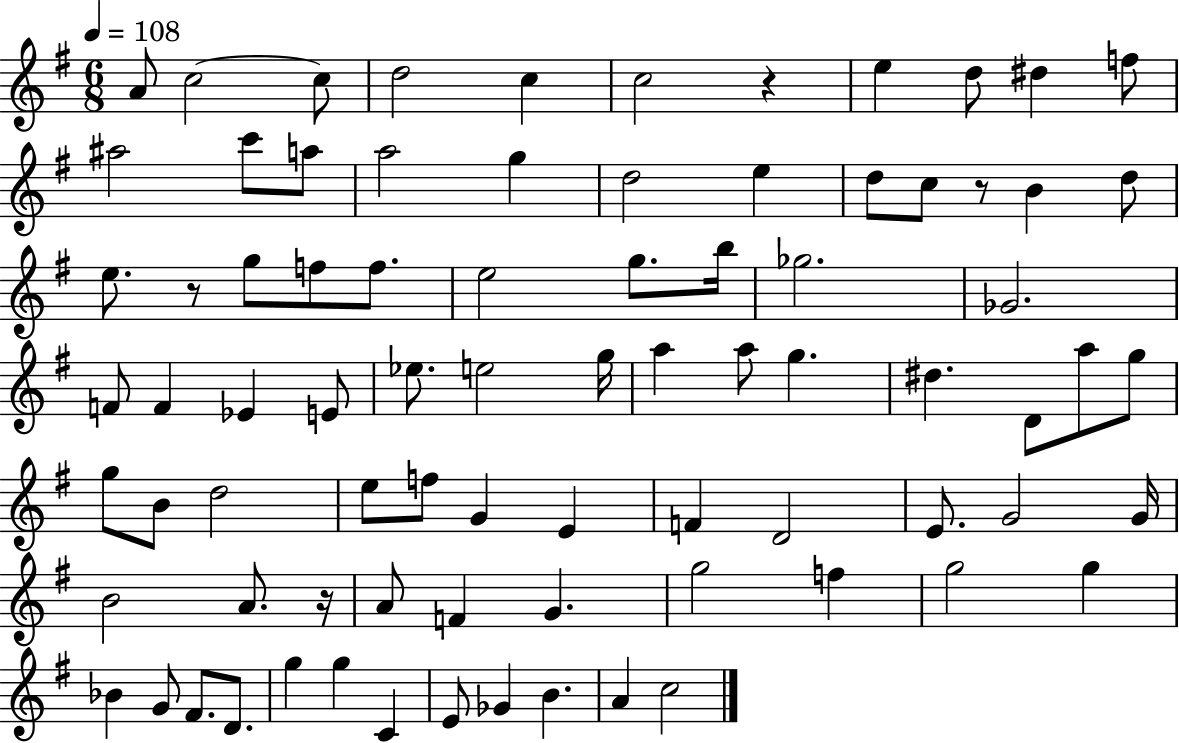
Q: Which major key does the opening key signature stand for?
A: G major